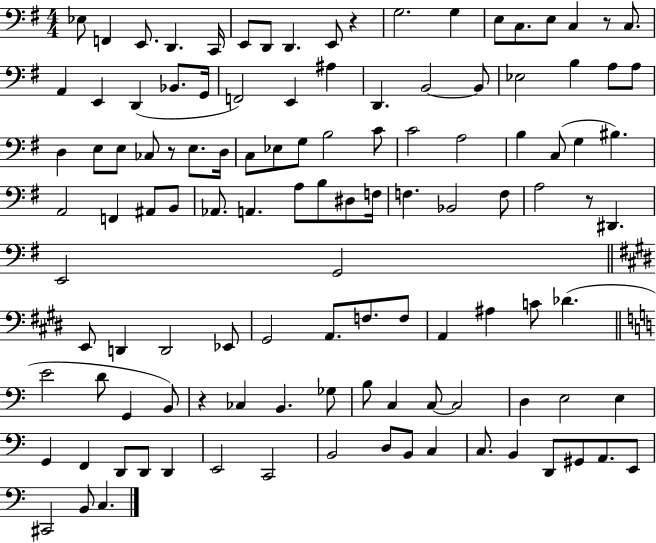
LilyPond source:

{
  \clef bass
  \numericTimeSignature
  \time 4/4
  \key g \major
  ees8 f,4 e,8. d,4. c,16 | e,8 d,8 d,4. e,8 r4 | g2. g4 | e8 c8. e8 c4 r8 c8. | \break a,4 e,4 d,4( bes,8. g,16 | f,2) e,4 ais4 | d,4. b,2~ b,8 | ees2 b4 a8 a8 | \break d4 e8 e8 ces8 r8 e8. d16 | c8 ees8 g8 b2 c'8 | c'2 a2 | b4 c8( g4 bis4.) | \break a,2 f,4 ais,8 b,8 | aes,8. a,4. a8 b8 dis8 f16 | f4. bes,2 f8 | a2 r8 dis,4. | \break e,2 g,2 | \bar "||" \break \key e \major e,8 d,4 d,2 ees,8 | gis,2 a,8. f8. f8 | a,4 ais4 c'8 des'4.( | \bar "||" \break \key c \major e'2 d'8 g,4 b,8) | r4 ces4 b,4. ges8 | b8 c4 c8~ c2 | d4 e2 e4 | \break g,4 f,4 d,8 d,8 d,4 | e,2 c,2 | b,2 d8 b,8 c4 | c8. b,4 d,8 gis,8 a,8. e,8 | \break cis,2 b,8 c4. | \bar "|."
}